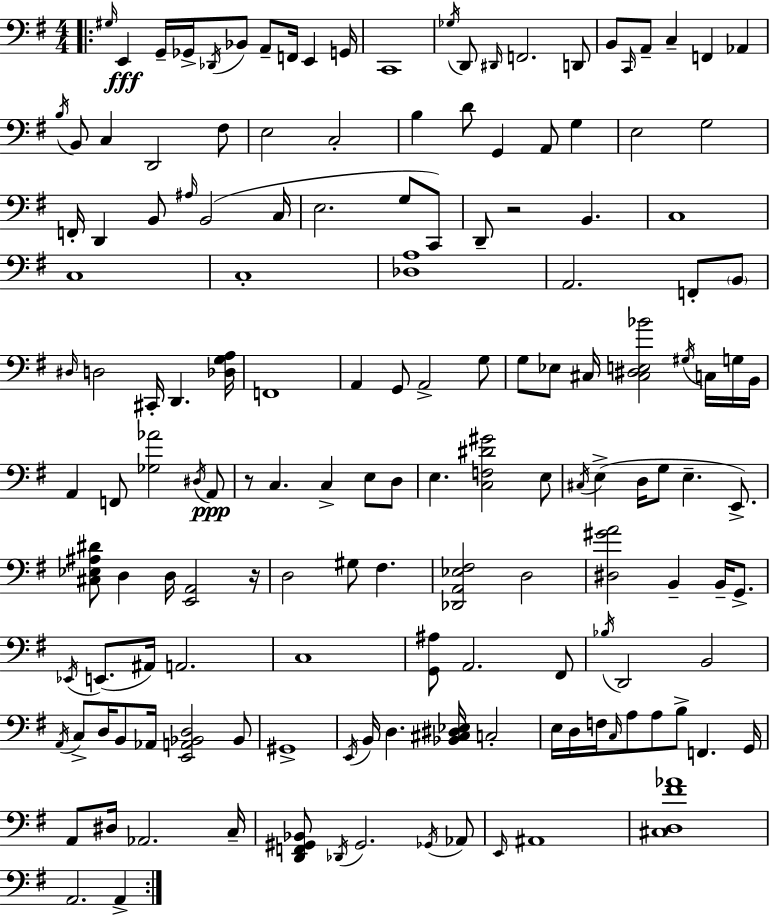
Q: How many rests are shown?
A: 3